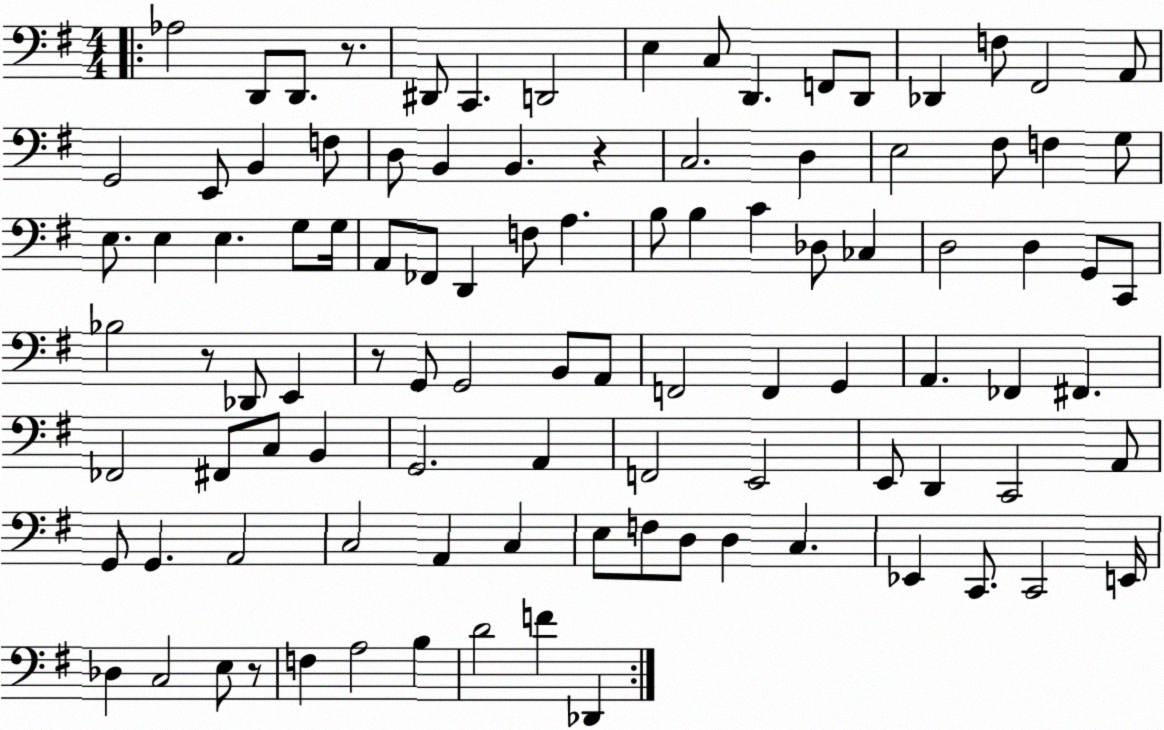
X:1
T:
M:4/4
L:1/8
K:G clef=bass
|: _A,4 D,, D,,3/2 z3/2 | ^D,, C,,3 =D,,4 | E,2 C, D,,3 =F,, D,, | _D,,2 =F, ^F,,4 A,, |
G,,4 E,, B,,2 =F, | D, B,,2 B,,3 z2 | C,6 D,2 | E,4 F, =F,2 G, |
E,3/2 E,2 E,3 G, G,/2 | A,, _F,, D,,2 =F, A,3 | B, B,2 C2 _D, _C,2 | D,4 D,2 G,, C,, |
_B,4 z _D,, E,,2 | z G,, G,,4 B,, A,, | =F,,4 =F,,2 G,,2 | A,,3 _F,,2 ^F,,3 |
_F,,4 ^F,, C, B,,2 | G,,6 A,,2 | =F,,4 E,,4 | E,, D,,2 C,,4 A,, |
G,, G,,3 A,,4 | C,4 A,,2 C,2 | E, =F, D, D,2 C,3 | _E,,2 C,,3/2 C,,4 =E,,/2 |
_D,2 C,4 E, z | =F,2 A,4 B,2 | D4 =F2 _D,,2 :|